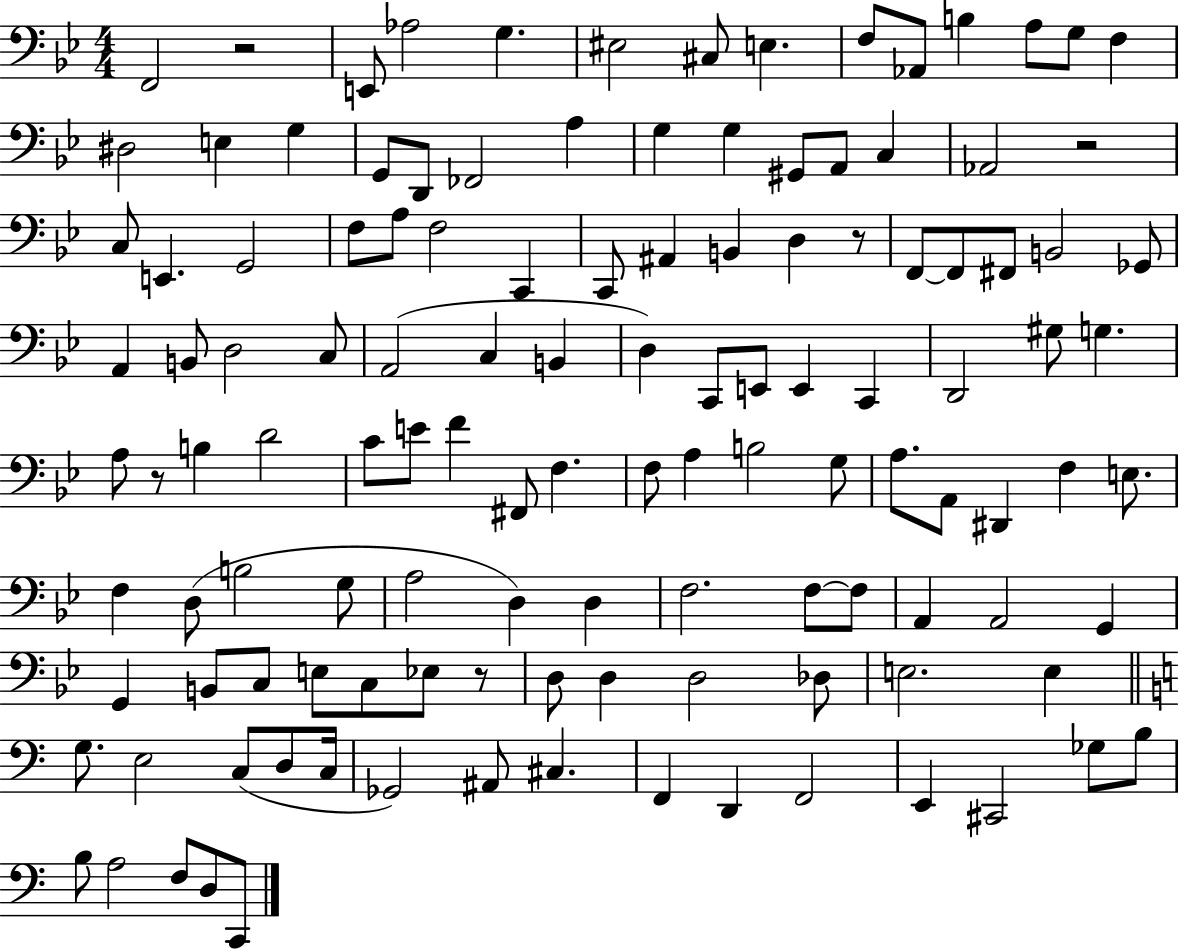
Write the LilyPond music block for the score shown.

{
  \clef bass
  \numericTimeSignature
  \time 4/4
  \key bes \major
  f,2 r2 | e,8 aes2 g4. | eis2 cis8 e4. | f8 aes,8 b4 a8 g8 f4 | \break dis2 e4 g4 | g,8 d,8 fes,2 a4 | g4 g4 gis,8 a,8 c4 | aes,2 r2 | \break c8 e,4. g,2 | f8 a8 f2 c,4 | c,8 ais,4 b,4 d4 r8 | f,8~ f,8 fis,8 b,2 ges,8 | \break a,4 b,8 d2 c8 | a,2( c4 b,4 | d4) c,8 e,8 e,4 c,4 | d,2 gis8 g4. | \break a8 r8 b4 d'2 | c'8 e'8 f'4 fis,8 f4. | f8 a4 b2 g8 | a8. a,8 dis,4 f4 e8. | \break f4 d8( b2 g8 | a2 d4) d4 | f2. f8~ f8 | a,4 a,2 g,4 | \break g,4 b,8 c8 e8 c8 ees8 r8 | d8 d4 d2 des8 | e2. e4 | \bar "||" \break \key c \major g8. e2 c8( d8 c16 | ges,2) ais,8 cis4. | f,4 d,4 f,2 | e,4 cis,2 ges8 b8 | \break b8 a2 f8 d8 c,8 | \bar "|."
}